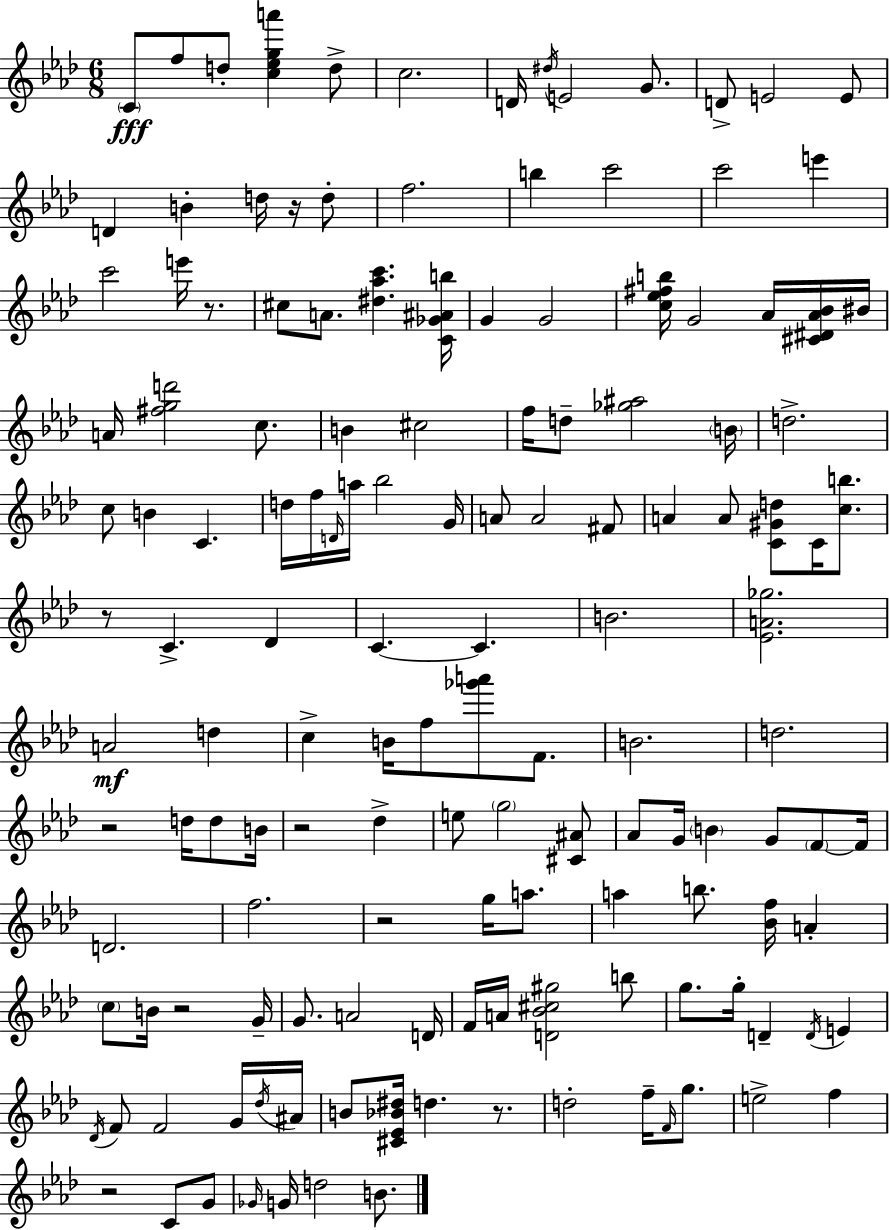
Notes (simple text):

C4/e F5/e D5/e [C5,Eb5,G5,A6]/q D5/e C5/h. D4/s {D#5/s} E4/h G4/e. D4/e E4/h E4/e D4/q B4/q D5/s R/s D5/e F5/h. B5/q C6/h C6/h E6/q C6/h E6/s R/e. C#5/e A4/e. [D#5,Ab5,C6]/q. [C4,Gb4,A#4,B5]/s G4/q G4/h [C5,Eb5,F#5,B5]/s G4/h Ab4/s [C#4,D#4,Ab4,Bb4]/s B#4/s A4/s [F#5,G5,D6]/h C5/e. B4/q C#5/h F5/s D5/e [Gb5,A#5]/h B4/s D5/h. C5/e B4/q C4/q. D5/s F5/s {D4/s} A5/s Bb5/h G4/s A4/e A4/h F#4/e A4/q A4/e [C4,G#4,D5]/e C4/s [C5,B5]/e. R/e C4/q. Db4/q C4/q. C4/q. B4/h. [Eb4,A4,Gb5]/h. A4/h D5/q C5/q B4/s F5/e [Gb6,A6]/e F4/e. B4/h. D5/h. R/h D5/s D5/e B4/s R/h Db5/q E5/e G5/h [C#4,A#4]/e Ab4/e G4/s B4/q G4/e F4/e F4/s D4/h. F5/h. R/h G5/s A5/e. A5/q B5/e. [Bb4,F5]/s A4/q C5/e B4/s R/h G4/s G4/e. A4/h D4/s F4/s A4/s [D4,Bb4,C#5,G#5]/h B5/e G5/e. G5/s D4/q {D4/s} E4/q {Db4/s} F4/e F4/h G4/s {Db5/s} A#4/s B4/e [C#4,Eb4,Bb4,D#5]/s D5/q. R/e. D5/h F5/s {F4/s} G5/e. E5/h F5/q R/h C4/e G4/e {Gb4/s} G4/s D5/h B4/e.